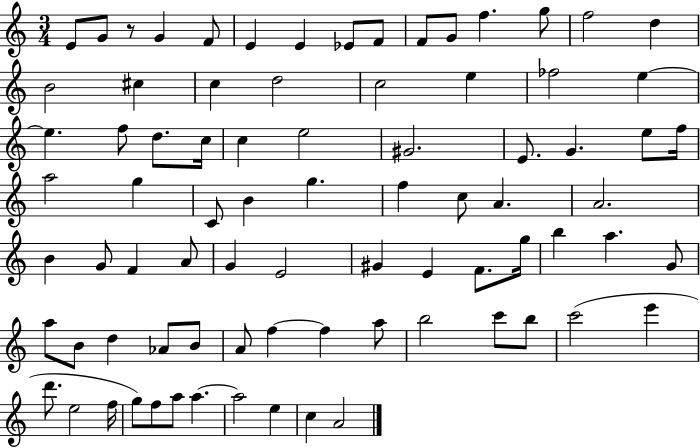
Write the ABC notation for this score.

X:1
T:
M:3/4
L:1/8
K:C
E G z G2 F | E2 E2 _E F | F G f3 g | f4 d2 |
B4 ^c2 | c2 d4 | c4 e2 | _f4 e2- |
e3 f d3/2 c/2 | c2 e4 | ^G6 | E3/2 G3 e f/2 |
a4 g2 | C B2 g3 | f2 c A3 | A6 |
B2 G F2 A | G2 E4 | ^G2 E2 F3/2 =g/2 | b2 a3 G |
a B d2 _A B | A f2- f2 a | b4 c' b | (c'4 e'2 |
d'3/2 e4 f/2 | g) f a a3- | a4 e2 | c2 A4 |]